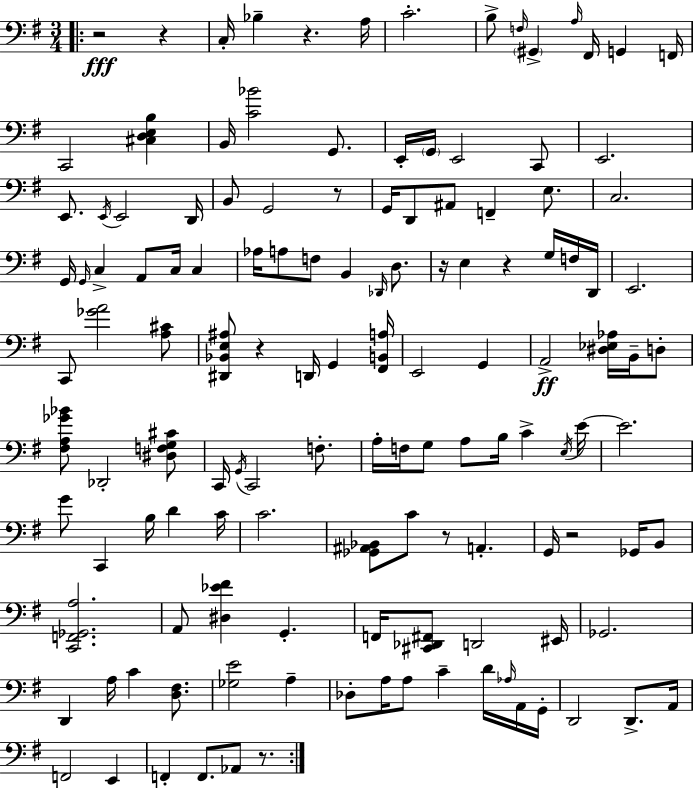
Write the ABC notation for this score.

X:1
T:
M:3/4
L:1/8
K:Em clef=bass
|: !fff!z4 z2 | .C,/2 !tenuto!_B,2 z3 A,/2 | .C6 | !accent!B, {=F,/2} !accent!^G,,2 {A,/2} ^F,,/2 =G,,2 =F,,/2 |
C,,4 [^C,D,E,B,]2 | B,,/2 [C_B]4 G,,3/2 | .E,,/2 G,,/2 E,,4 C,, | E,,6 |
E,,3/2 {/E,,/2} E,,4 D,,/2 | B,, G,,4 z | G,,/2 D,, ^A,, !tenuto!=F,,2 E,3/2 | C,6 |
G,,/2 {G,,/2} !accent!C,2 A,, C,/2 C,2 | _A,/2 =A, =F, B,,2 {_D,,/2} =D,3/2 | z/2 E,2 z2 G,/2 =F,/2 D,,/2 | E,,6 |
C,, [_GA]4 [A,^C] | [^D,,_B,,E,^A,] z2 =D,,/2 G,,2 [F,,=B,,=A,]/2 | E,,4 G,,2 | !ff!!accent!A,,4 [^D,_E,_A,]/2 !tenuto!B,,/2 .=D, |
[F,A,_G_B] ._D,,4 [^D,=F,=G,^C] | C,,/2 {/G,,/2} C,,4 .=F,3/2 | .A,/2 =F,/2 G, A, B,/2 !accent!C2 {/E,/2} E/2- | E6 |
G C,,2 B,/2 D2 C/2 | C6 | [_G,,^A,,_B,,] C z .=A,,3 | G,,/2 z4 _G,,/2 B,, |
[C,,=F,,_G,,A,]6 | A,, [^D,_EF]2 .G,,3 | =F,,/2 [^C,,_D,,^F,,] =D,,4 ^E,,/2 | _G,,6 |
D,,2 A,/2 C2 [D,F,]3/2 | [_G,E]4 !tenuto!A,2 | ._D, A,/2 A, !tenuto!C2 =D/2 {_A,/2} =A,,/2 .G,,/2 | D,,4 !accent!D,,3/2 A,,/2 |
=F,,4 E,,2 | .=F,,2 =F,,3/2 _A,, z3/2 :|